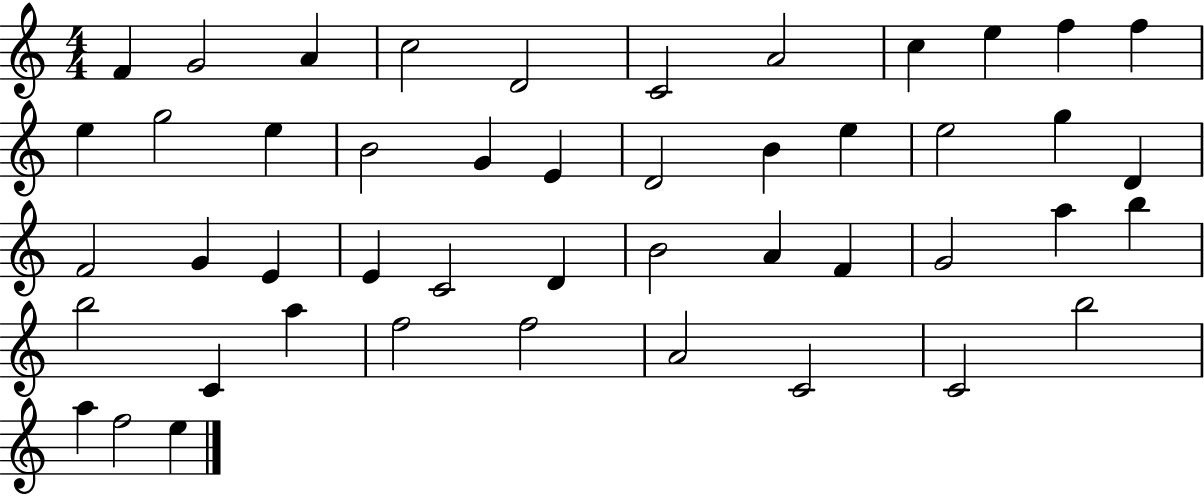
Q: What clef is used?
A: treble